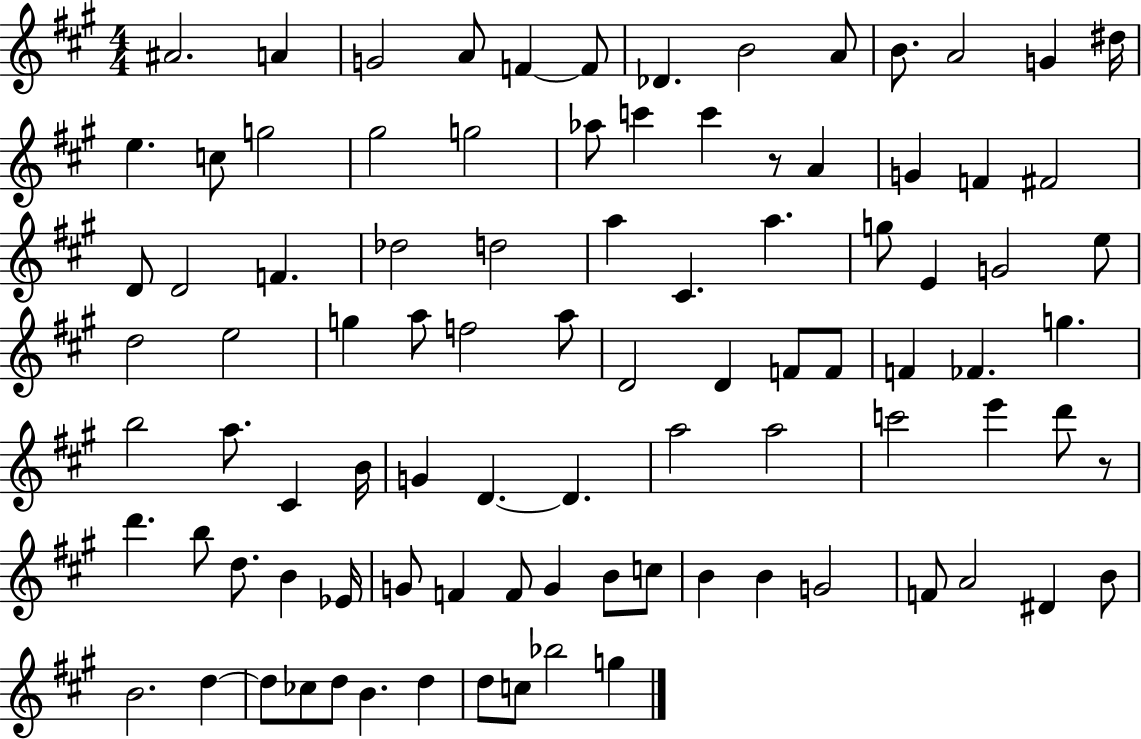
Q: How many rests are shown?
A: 2